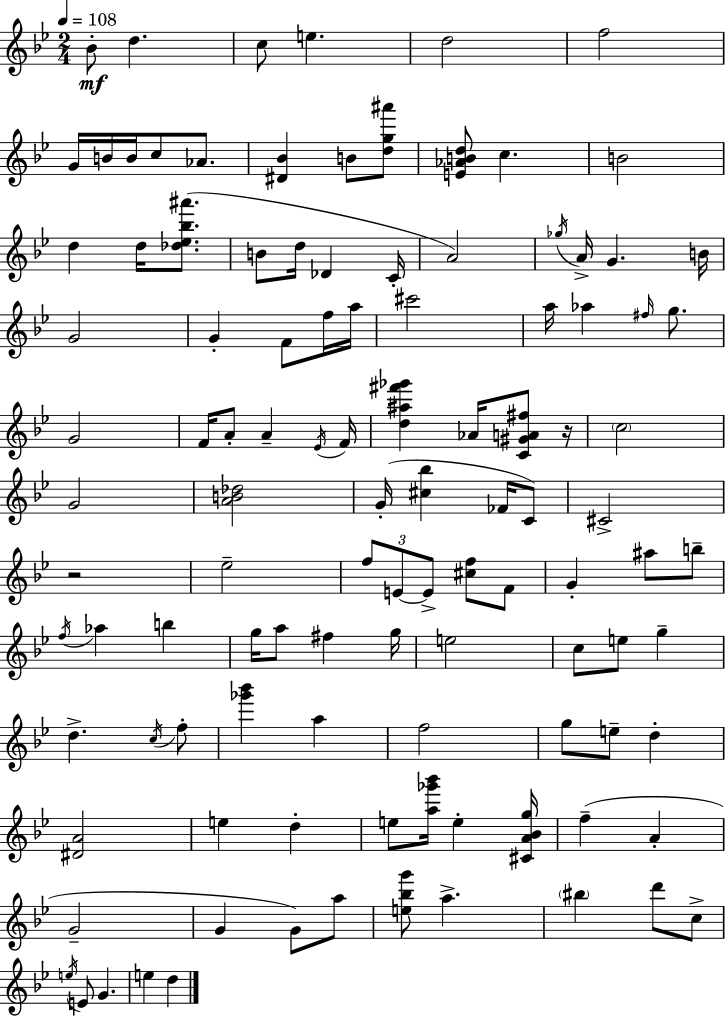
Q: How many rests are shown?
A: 2